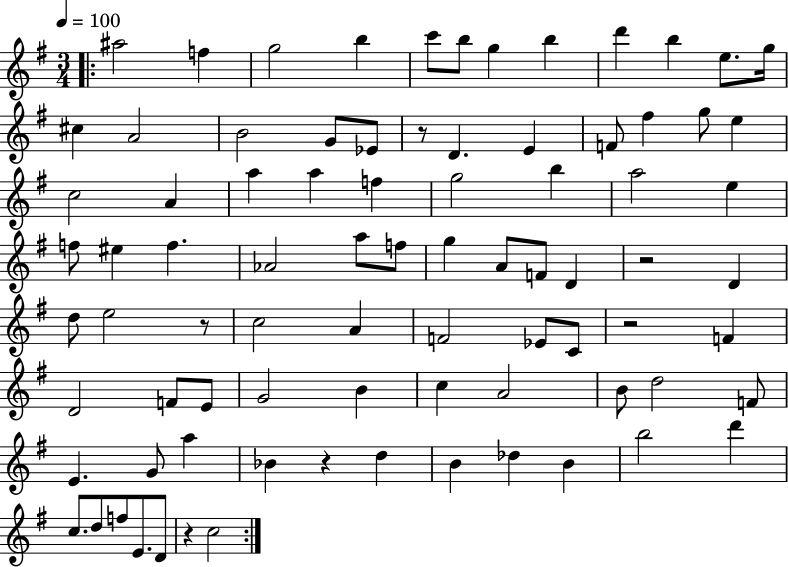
{
  \clef treble
  \numericTimeSignature
  \time 3/4
  \key g \major
  \tempo 4 = 100
  \repeat volta 2 { \bar ".|:" ais''2 f''4 | g''2 b''4 | c'''8 b''8 g''4 b''4 | d'''4 b''4 e''8. g''16 | \break cis''4 a'2 | b'2 g'8 ees'8 | r8 d'4. e'4 | f'8 fis''4 g''8 e''4 | \break c''2 a'4 | a''4 a''4 f''4 | g''2 b''4 | a''2 e''4 | \break f''8 eis''4 f''4. | aes'2 a''8 f''8 | g''4 a'8 f'8 d'4 | r2 d'4 | \break d''8 e''2 r8 | c''2 a'4 | f'2 ees'8 c'8 | r2 f'4 | \break d'2 f'8 e'8 | g'2 b'4 | c''4 a'2 | b'8 d''2 f'8 | \break e'4. g'8 a''4 | bes'4 r4 d''4 | b'4 des''4 b'4 | b''2 d'''4 | \break c''8. d''8 f''8 e'8. d'8 | r4 c''2 | }
}